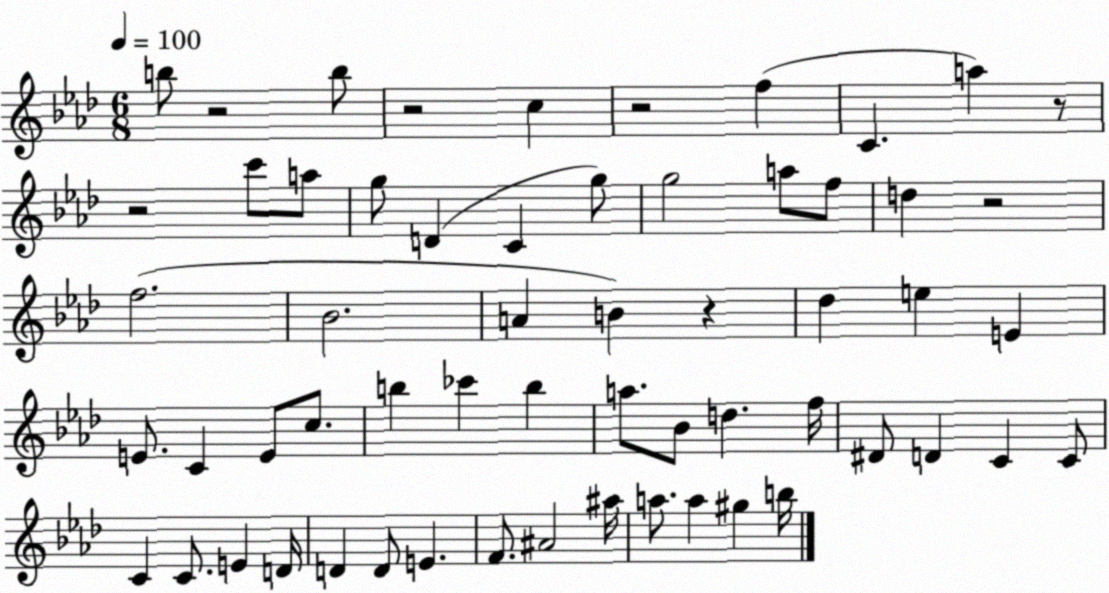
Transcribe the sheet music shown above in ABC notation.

X:1
T:
M:6/8
L:1/8
Q:1/4=100
K:Ab
=b z4 =b | z4 c2 | z4 (f2 | C3 =a2) z |
z4 c' =a | g (=D2 C2 g) | g4 =a f | =d2 z4 |
(f6 | B6 | =A2 =B2) z2 | d2 =e2 =E2 |
=E3/2 C2 =E c3/2 | =b2 _c'2 =b2 | =a3/2 B =d3 f/2 | ^D =D2 C2 C |
C2 C3/2 =E2 =D/2 | =D2 =D =E3 | F3/2 ^A4 ^a/2 | =a3/2 =a2 ^g2 =b/2 |]